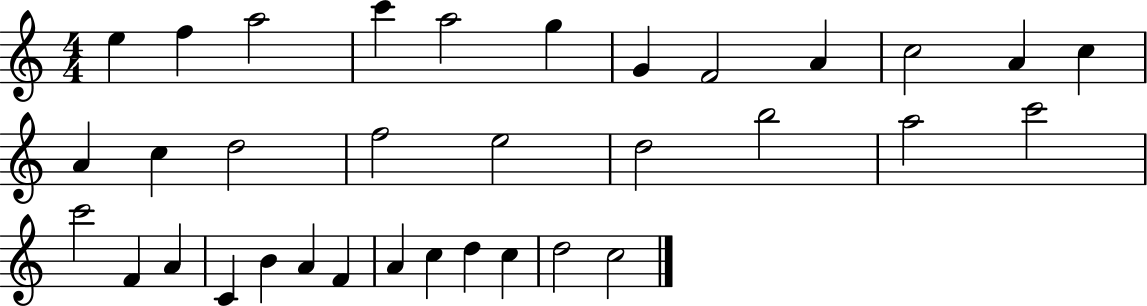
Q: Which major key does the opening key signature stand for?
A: C major